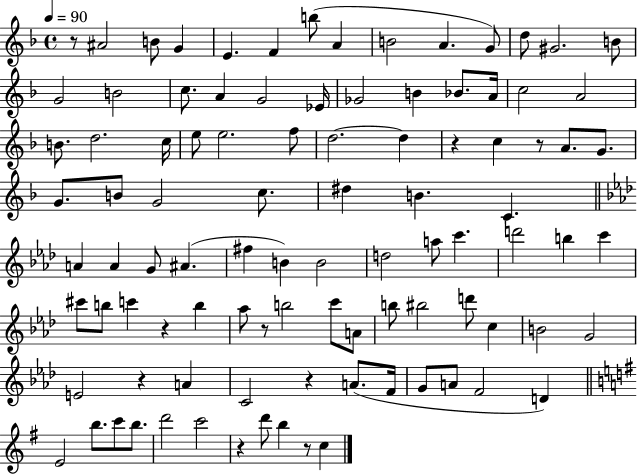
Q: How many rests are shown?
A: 9